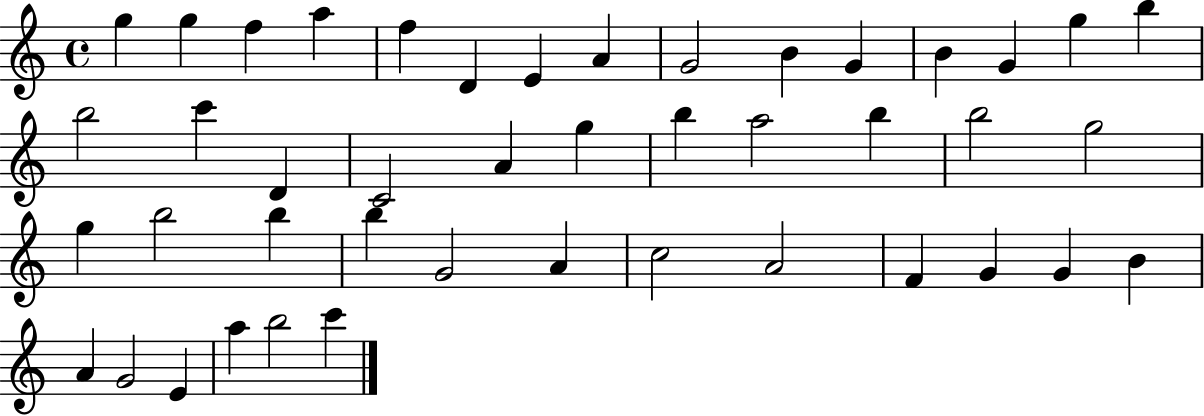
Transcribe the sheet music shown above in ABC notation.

X:1
T:
M:C
L:1/8
K:C
g2 g2 f2 a2 | f2 D2 E2 A2 | G4 B2 G2 | B2 G2 g2 b2 |
b4 c'2 D2 | C4 A2 g2 | b2 a4 b2 | b4 g4 |
g2 b4 b2 | b2 G4 A2 | c4 A4 | F2 G2 G2 B2 |
A2 G4 E2 | a2 b4 c'2 |]